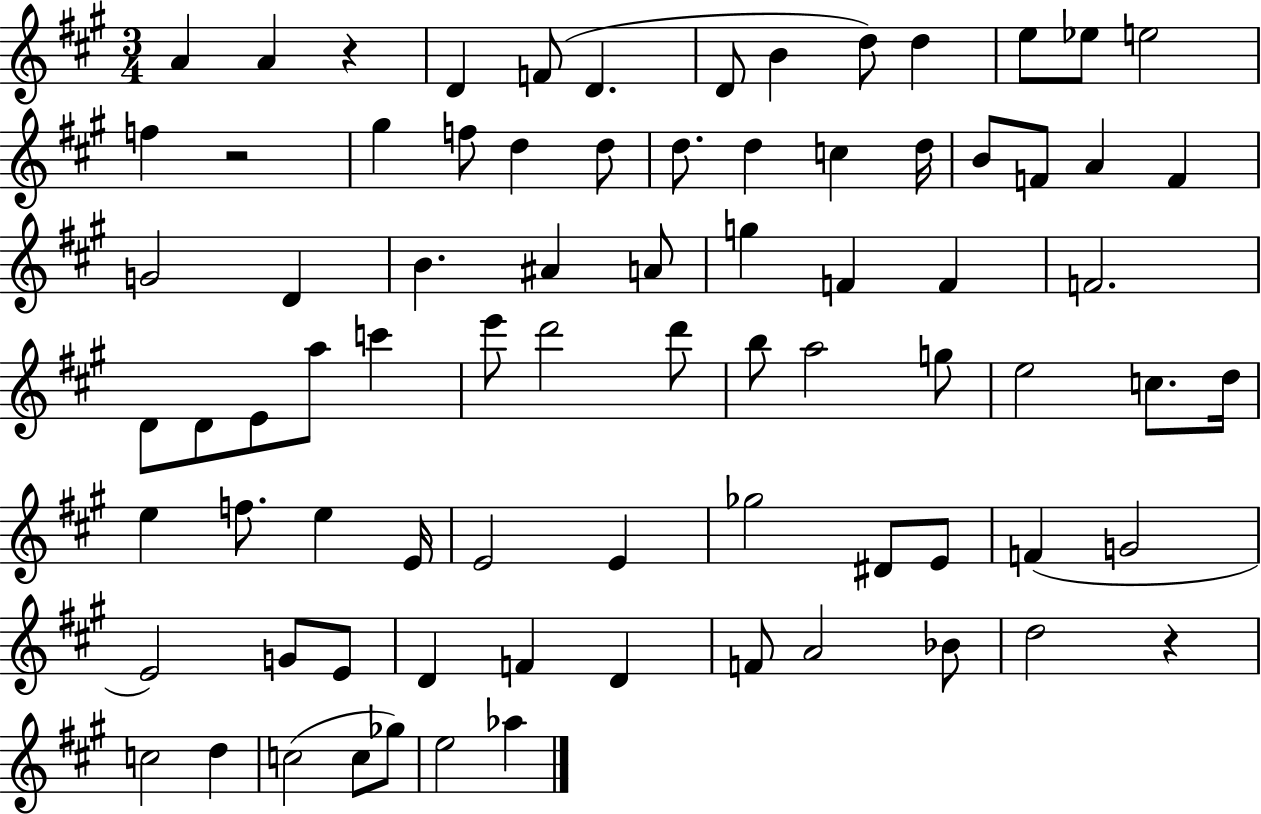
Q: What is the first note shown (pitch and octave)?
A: A4